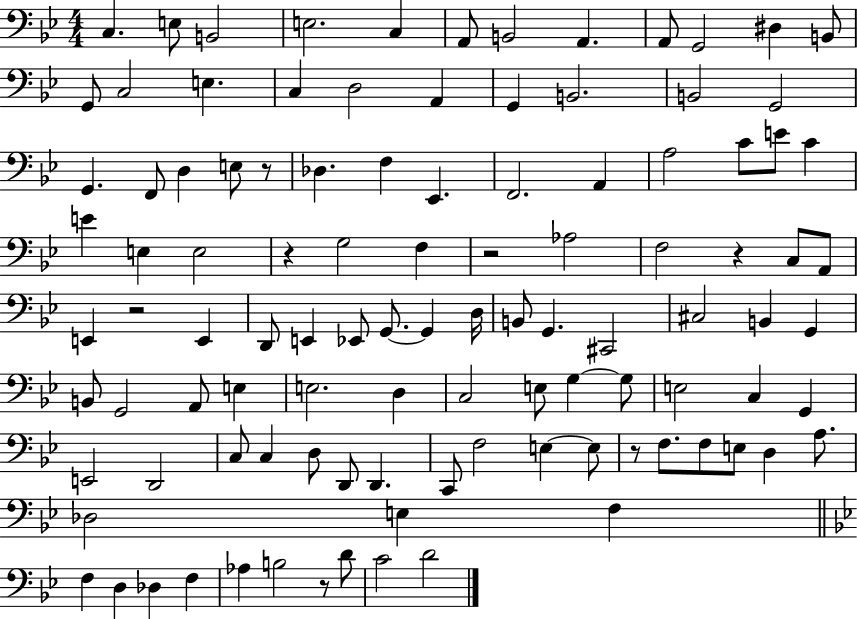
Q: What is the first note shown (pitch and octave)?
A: C3